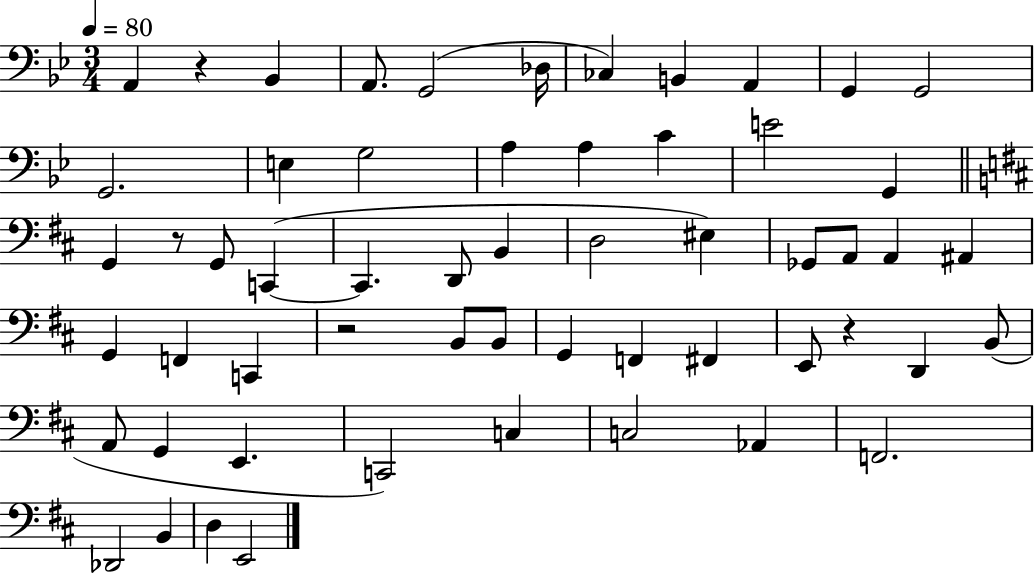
X:1
T:
M:3/4
L:1/8
Q:1/4=80
K:Bb clef=bass
A,,2 z2 B,,2 | A,,3/2 (G,,4 _D,/2 | _C,2) =B,,2 A,,2 | G,,2 G,,4 |
G,,6 | =E,2 G,4 | A,2 A,2 C2 | =E4 G,,2 ||
K:D clef=bass
G,,2 z G,, (=C,,2- | =C,,3 D,, B,,2 | D,4 ^E,2) | _G,, A,, A,,2 ^A,,2 |
G,,2 =F,,2 =C,,2 | z4 B,, B,, | G,,2 =F,,2 ^F,,2 | E,, z2 D,,2 (B,, |
A,, G,,2 E,,3 | =C,,4) =C,2 | =C,4 _A,,2 | =F,,6 |
_D,,4 B,,2 | D,2 E,,4 |]